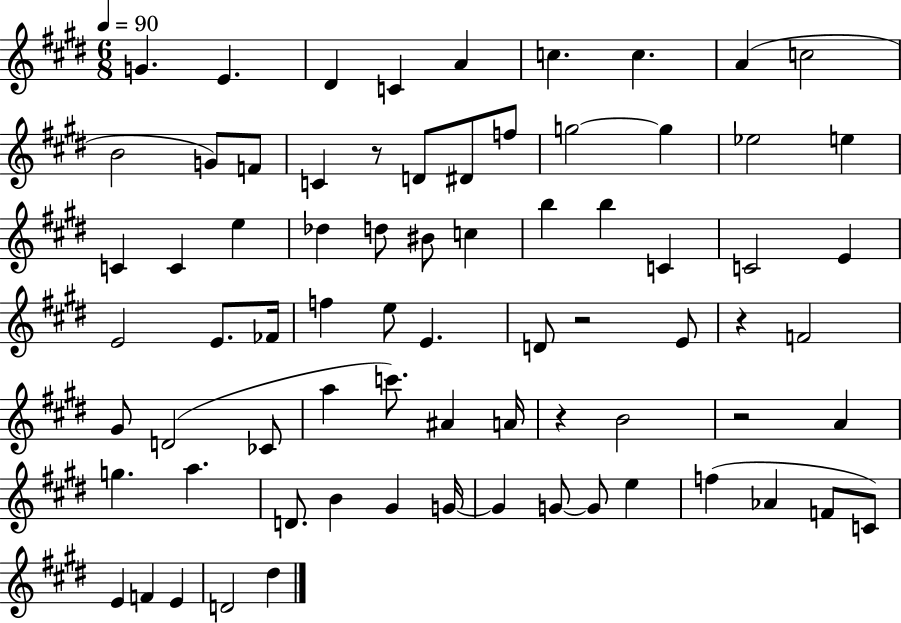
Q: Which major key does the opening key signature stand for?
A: E major